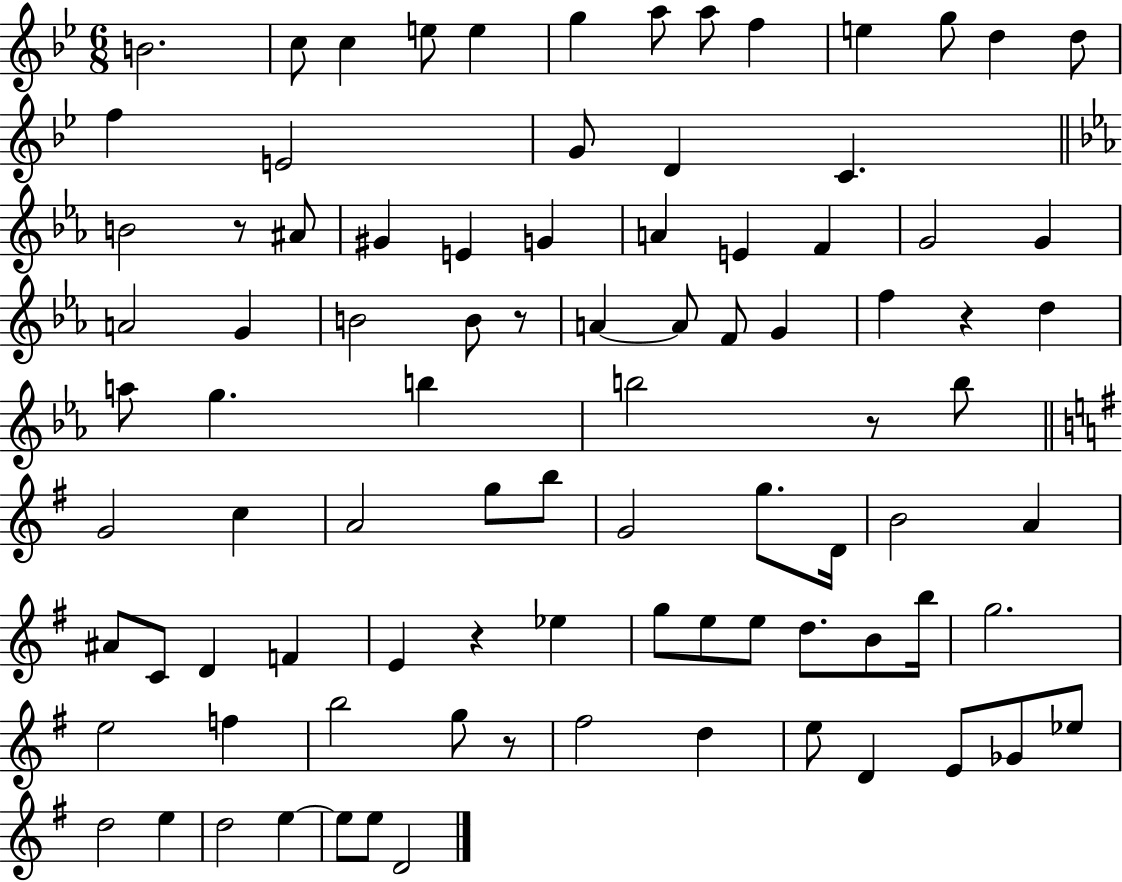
B4/h. C5/e C5/q E5/e E5/q G5/q A5/e A5/e F5/q E5/q G5/e D5/q D5/e F5/q E4/h G4/e D4/q C4/q. B4/h R/e A#4/e G#4/q E4/q G4/q A4/q E4/q F4/q G4/h G4/q A4/h G4/q B4/h B4/e R/e A4/q A4/e F4/e G4/q F5/q R/q D5/q A5/e G5/q. B5/q B5/h R/e B5/e G4/h C5/q A4/h G5/e B5/e G4/h G5/e. D4/s B4/h A4/q A#4/e C4/e D4/q F4/q E4/q R/q Eb5/q G5/e E5/e E5/e D5/e. B4/e B5/s G5/h. E5/h F5/q B5/h G5/e R/e F#5/h D5/q E5/e D4/q E4/e Gb4/e Eb5/e D5/h E5/q D5/h E5/q E5/e E5/e D4/h